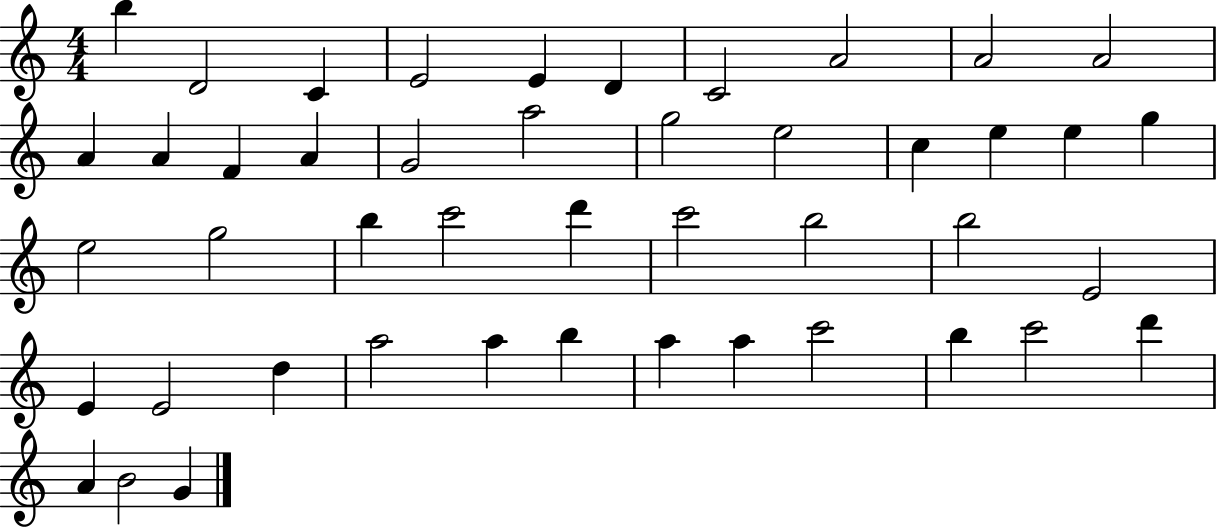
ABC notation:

X:1
T:
M:4/4
L:1/8
K:C
b2 D4 C2 | E4 E2 D2 | C4 A4 | A4 A4 |
A2 A2 F2 A2 | G4 a4 | g4 e4 | c2 e2 e2 g2 |
e4 g4 | b2 c'4 d'2 | c'4 b4 | b4 E4 |
E2 E4 d2 | a4 a2 b2 | a2 a2 c'4 | b2 c'4 d'2 |
A2 B4 G2 |]